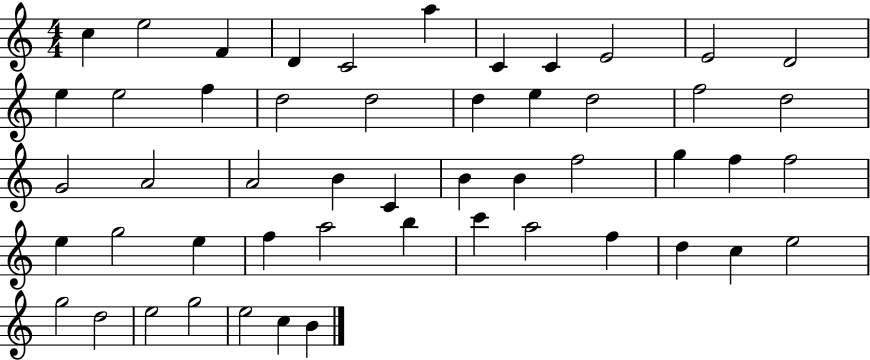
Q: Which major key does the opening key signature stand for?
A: C major